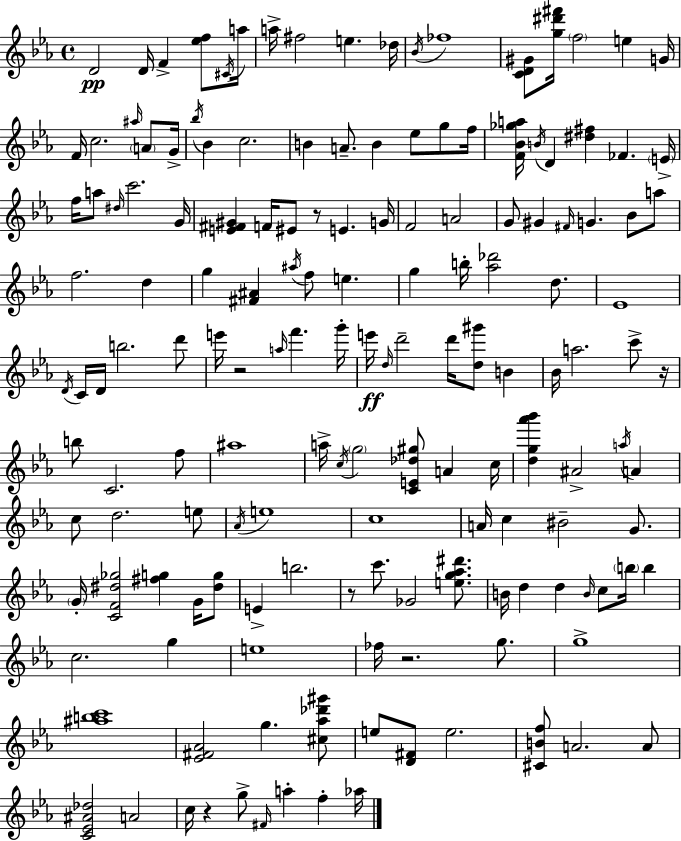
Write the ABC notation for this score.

X:1
T:
M:C
L:1/8
K:Cm
!pp!D4 D/2 !accent!F2 [ef] {/^C/2} =a/2 | !accent!=a/2 ^f4 =e3 _d/2 | {/B/2} _f8 | [CD^G] [=g^d'^f']/2 =f4 =e2 =G/2 |
F/2 c6 {^a/2} =A !accent!G/2 | {/b/2} B2 c6 | =B2 !tenuto!=A3/2 =B2 e g f/2 | [FB_g=a]/2 {/=B/2} D2 [^d^f]2 _F3 !accent!=E/2 |
f/2 =a {^d/2} c'6 G/2 | [=E^F^G]2 =F/2 ^E z =E3 =G/2 | F4 =A4 | G ^G2 {^F/2} =G3 B =a |
f6 d2 | g2 [^F^A]2 {/^a/2} =f =e3 | g2 .=b/2 [a_d']4 =d3/2 | E8 |
{/D/2} C/2 D/2 =b6 d' | =e'/2 z4 {=a/2} f'3 .g'/2 | !ff!=e'/2 {d/2} !tenuto!d'4 d'/2 [d^g'] =B2 | B/2 =a6 !accent!c' z/2 |
=b C6 f | ^a8 | !accent!=a/2 {/c/2} g4 [C=E_d^g] =A2 c/2 | [dga'b']2 !accent!^A4 {/=a/2} =A2 |
c d6 =e | {/A/2} =e8 | c8 | =A/2 c2 !tenuto!^B4 G3/2 |
.G/2 [CF^d_g]4 [^f=g]2 =G/2 [^d=g] | !accent!=E2 =b6 | z c'3/2 _G4 [=e=ga^d']3/2 | =B/2 d2 d2 {=B/2} c =b/2 =b2 |
c6 g2 | =e8 | _f/2 z6 g3/2 | !accent!g8 |
[^a=bc']8 | [E^FA]4 g3 [^ca_d'^g'] | =e [D^F] =e6 | [^C=Bf] =A6 =A |
[CE^A_d]4 =A4 | c/2 z2 !accent!g {^F/2} .=a2 .=f2 _a/2 |]